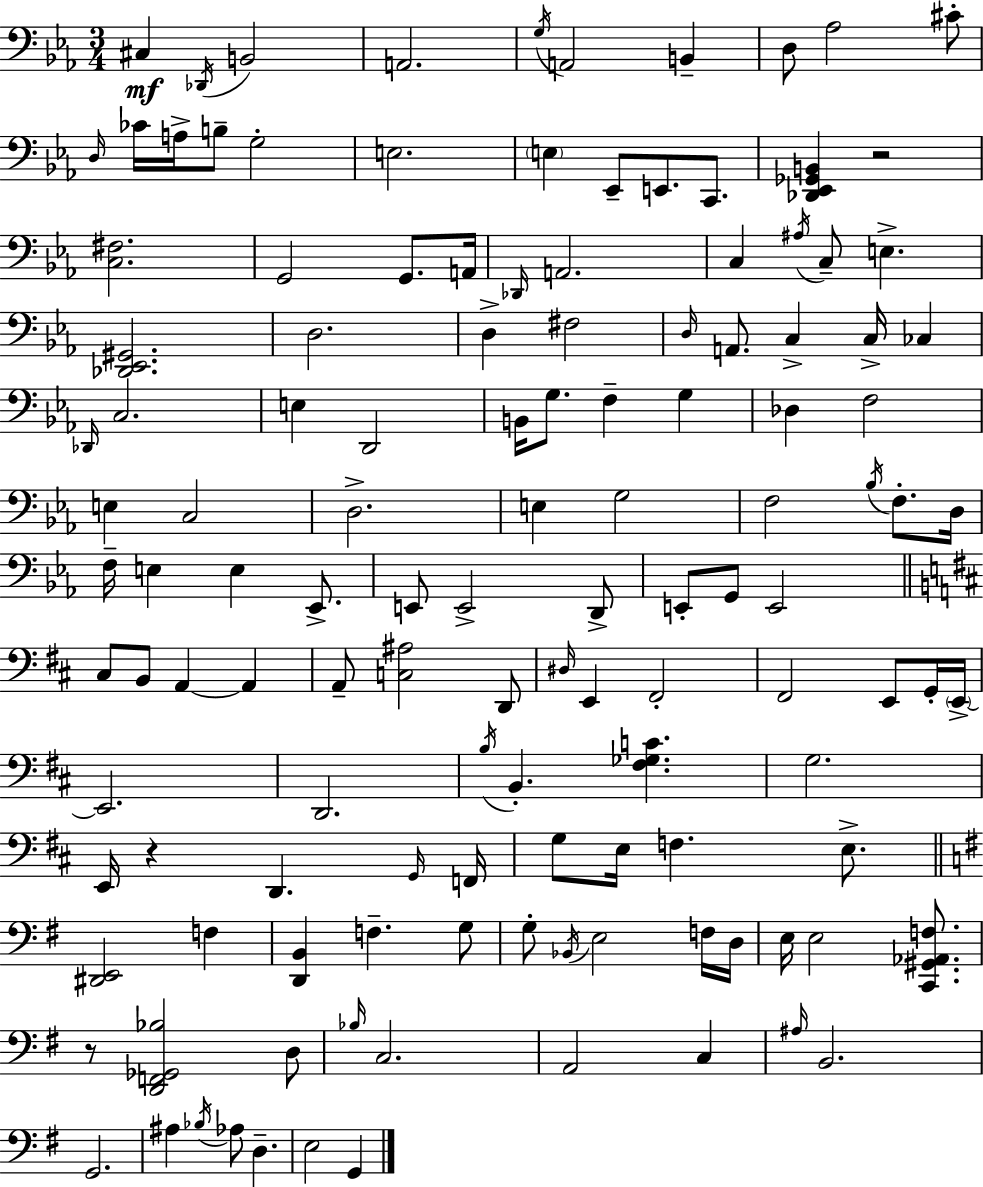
C#3/q {Db2/s} B2/h A2/h. {G3/s} A2/h B2/q D3/e Ab3/h C#4/e {D3/s} Cb4/s A3/s B3/e G3/h E3/h. E3/q Eb2/e E2/e. C2/e. [Db2,Eb2,Gb2,B2]/q R/h [C3,F#3]/h. G2/h G2/e. A2/s {Db2/s} A2/h. C3/q {A#3/s} C3/e E3/q. [Db2,Eb2,G#2]/h. D3/h. D3/q F#3/h {D3/s} A2/e. C3/q C3/s Cb3/q {Db2/s} C3/h. E3/q D2/h B2/s G3/e. F3/q G3/q Db3/q F3/h E3/q C3/h D3/h. E3/q G3/h F3/h {Bb3/s} F3/e. D3/s F3/s E3/q E3/q Eb2/e. E2/e E2/h D2/e E2/e G2/e E2/h C#3/e B2/e A2/q A2/q A2/e [C3,A#3]/h D2/e {D#3/s} E2/q F#2/h F#2/h E2/e G2/s E2/s E2/h. D2/h. {B3/s} B2/q. [F#3,Gb3,C4]/q. G3/h. E2/s R/q D2/q. {G2/s} F2/s G3/e E3/s F3/q. E3/e. [D#2,E2]/h F3/q [D2,B2]/q F3/q. G3/e G3/e {Bb2/s} E3/h F3/s D3/s E3/s E3/h [C2,G#2,Ab2,F3]/e. R/e [D2,F2,Gb2,Bb3]/h D3/e {Bb3/s} C3/h. A2/h C3/q {A#3/s} B2/h. G2/h. A#3/q {Bb3/s} Ab3/e D3/q. E3/h G2/q